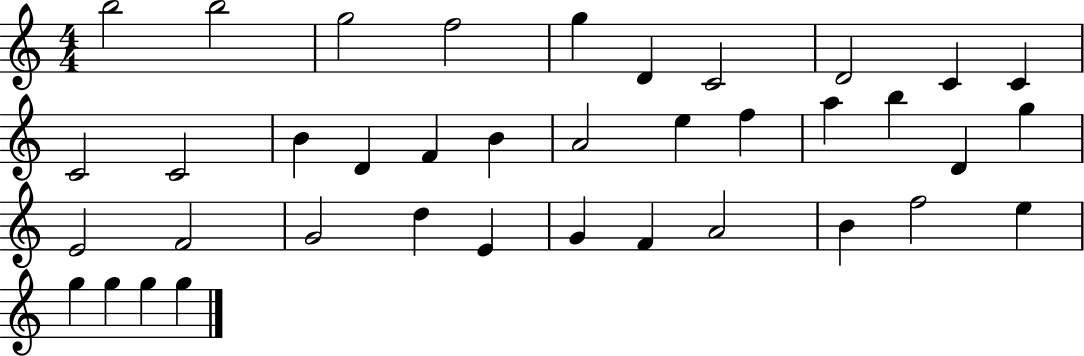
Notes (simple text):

B5/h B5/h G5/h F5/h G5/q D4/q C4/h D4/h C4/q C4/q C4/h C4/h B4/q D4/q F4/q B4/q A4/h E5/q F5/q A5/q B5/q D4/q G5/q E4/h F4/h G4/h D5/q E4/q G4/q F4/q A4/h B4/q F5/h E5/q G5/q G5/q G5/q G5/q